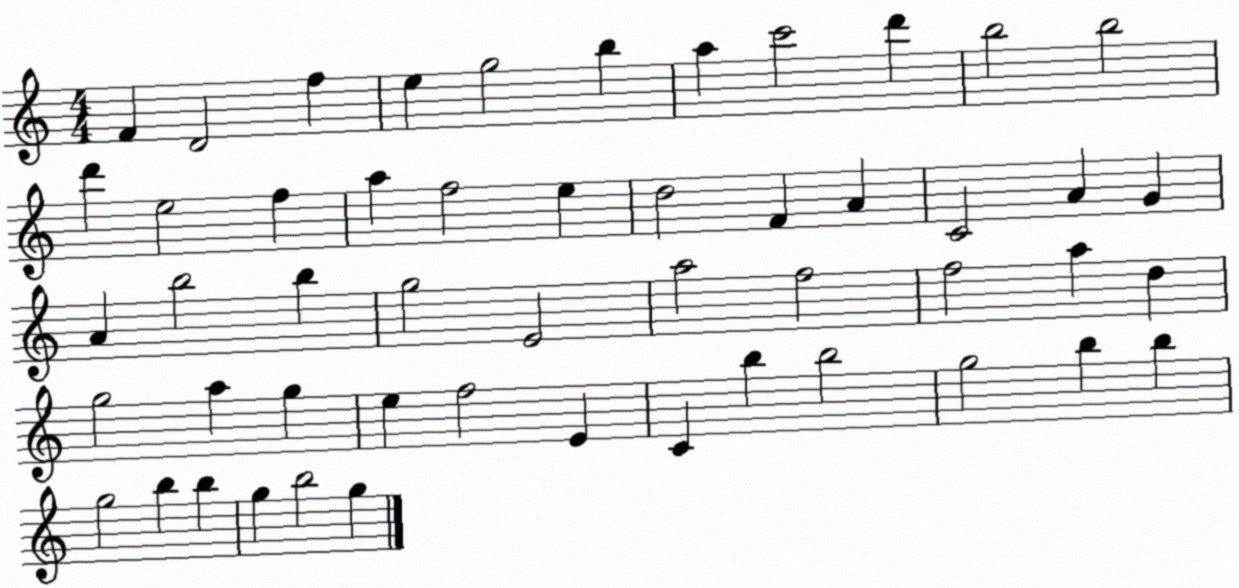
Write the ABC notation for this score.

X:1
T:
M:4/4
L:1/8
K:C
F2 D4 f2 | e2 g4 b2 | a2 c'4 d'2 | b4 b4 |
d'2 e4 f2 | a2 f4 e2 | d4 F2 A2 | C4 A2 G2 |
A2 b4 b2 | g4 E4 | a4 f4 | f4 a2 d2 |
g4 a2 g2 | e2 f4 E2 | C2 b2 b4 | g4 b2 b2 |
g4 b2 b2 | g2 b4 g2 |]